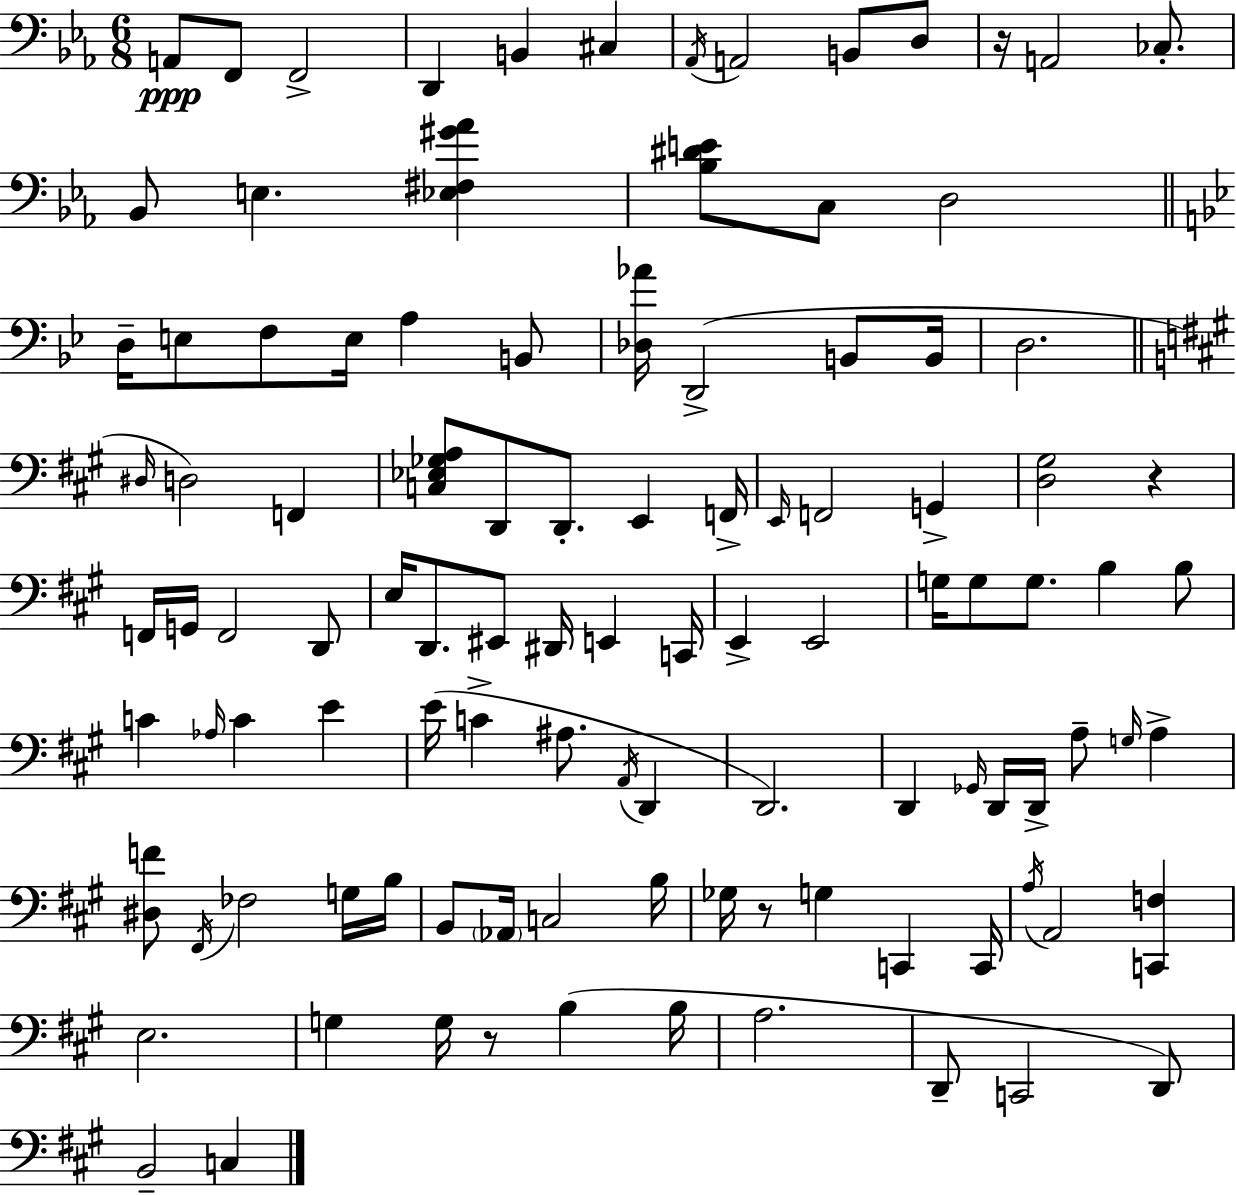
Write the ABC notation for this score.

X:1
T:
M:6/8
L:1/8
K:Cm clef=bass
!ppp!=A,, F,, !accent!F,,4 | D,,2 =B,,2 ^C,2 | {/A,,/2} =A,,4 =B,, D, | z/2 =A,,4 ._C,3/2 |
B,, =E,3 [_E,^F,^GA]2 | [B,^D=E] C, =D,4 ||
K:Bb clef=bass
!tenuto!D,/2 =E, F, =E,/2 A,2 =B,, | [_D,_A]/2 (!accent!=D,,4 =B,, =B,,/2 | D,6 ||
K:A clef=bass
{^D,/2} =D,4) =F,,2 | [=C,_E,_G,A,] D,, .D,,3/2 =E,,2 !accent!=F,,/2 | {E,,/2} =F,,4 !accent!=G,,2 | [D,G,]4 z2 |
=F,,/2 =G,,/2 =F,,4 D,, | E,/2 D,,3/2 ^E,, ^D,,/2 =E,,2 =C,,/2 | !accent!E,,2 E,,4 | =G,/2 =G, =G,3/2 B,2 B, |
=C2 {_A,/2} =C2 E2 | (E/2 !accent!=C2 ^A,3/2 {/=A,,/2} D,,2 | D,,6) | D,,2 {_G,,/2} D,,/2 !accent!D,,/2 !tenuto!A, {=G,/2} !accent!A,2 |
[^D,=F] {/^F,,/2} _F,4 =G,/2 B,/2 | B,, _A,,/2 =C,4 B,/2 | _G,/2 z =G,2 =C,,2 =C,,/2 | {/A,/2} A,,4 [=C,,=F,]2 |
E,6 | =G,2 =G,/2 z (B,2 B,/2 | A,6 | !tenuto!D,, =C,,4 D,,) |
!tenuto!B,,4 =C,2 |]